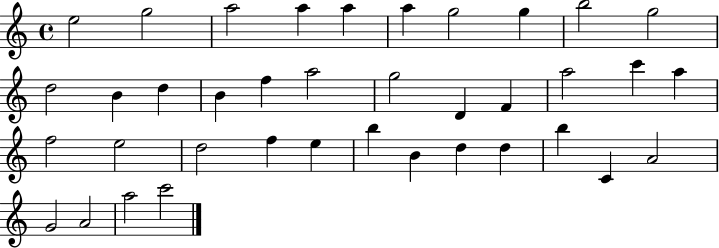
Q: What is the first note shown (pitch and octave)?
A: E5